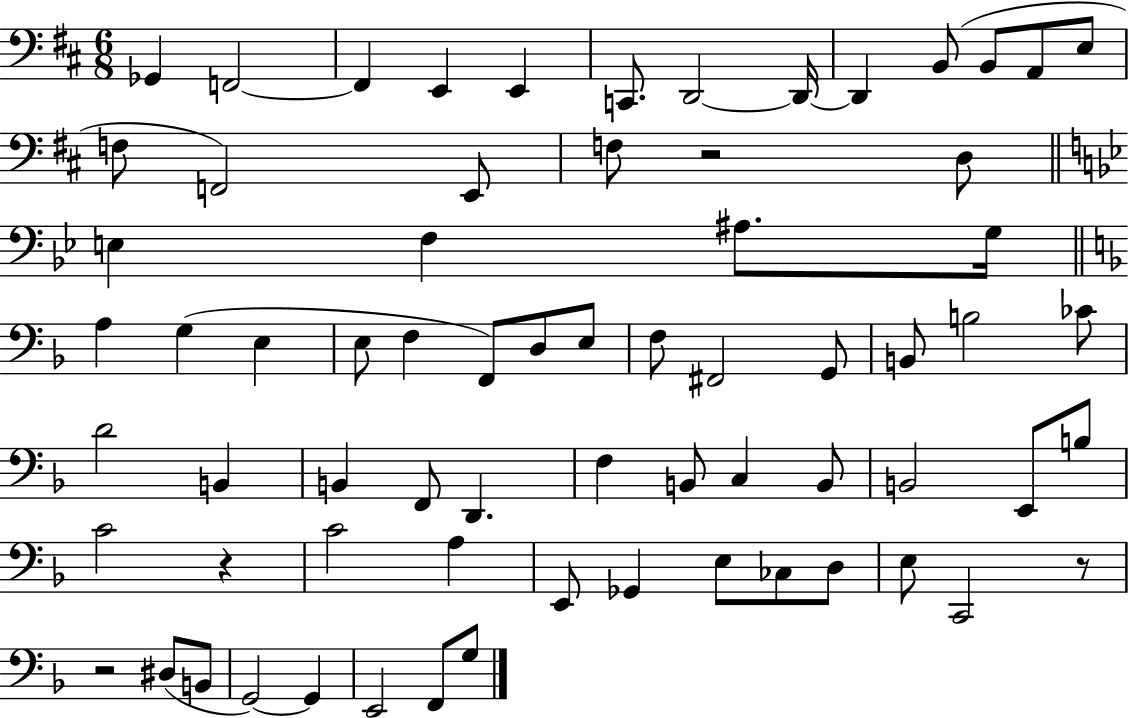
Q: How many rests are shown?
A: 4